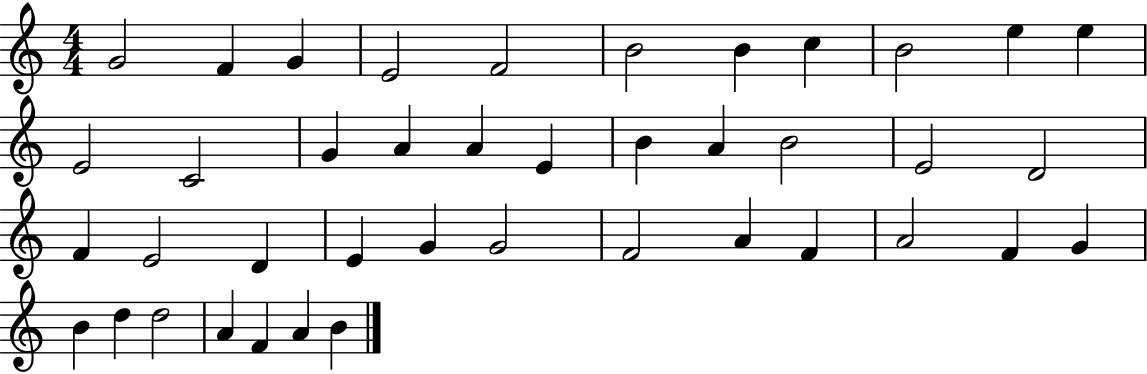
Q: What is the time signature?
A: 4/4